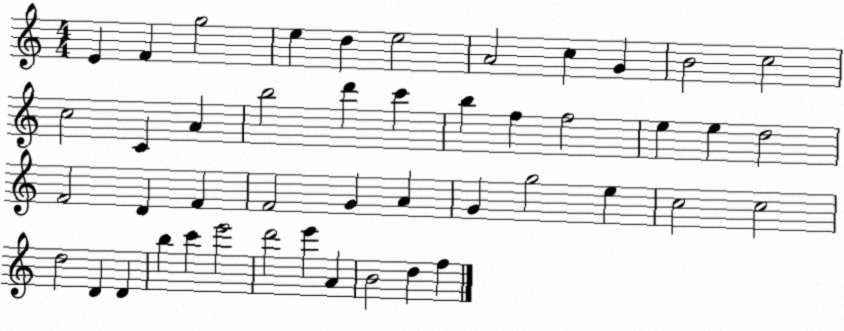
X:1
T:
M:4/4
L:1/8
K:C
E2 F2 g4 | e2 d2 e4 | A4 c2 G2 | B4 c4 |
c4 C2 A2 | b4 d'2 c'2 | b2 f2 f4 | e2 e2 d4 |
F4 D2 F2 | F4 G2 A2 | G2 g4 e2 | c4 c4 |
d4 D2 D2 | b2 c'2 e'4 | d'4 e'2 A2 | B4 d2 f2 |]